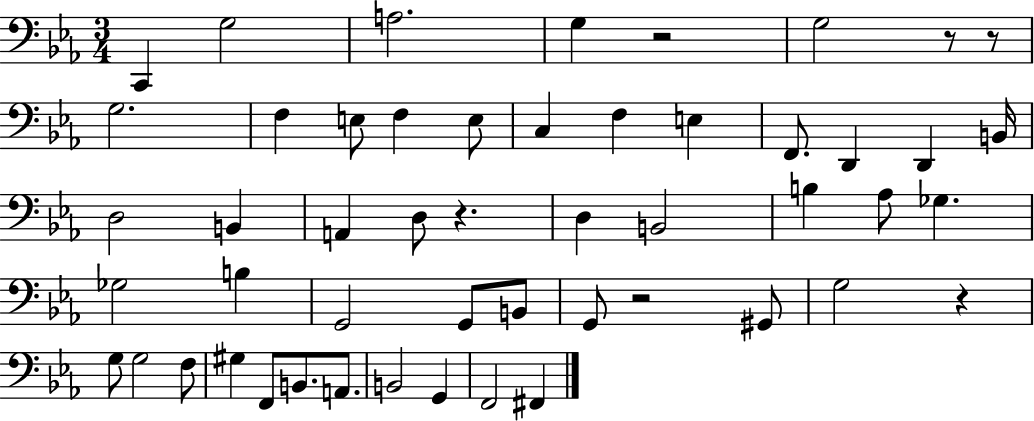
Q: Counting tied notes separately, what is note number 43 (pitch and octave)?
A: G2